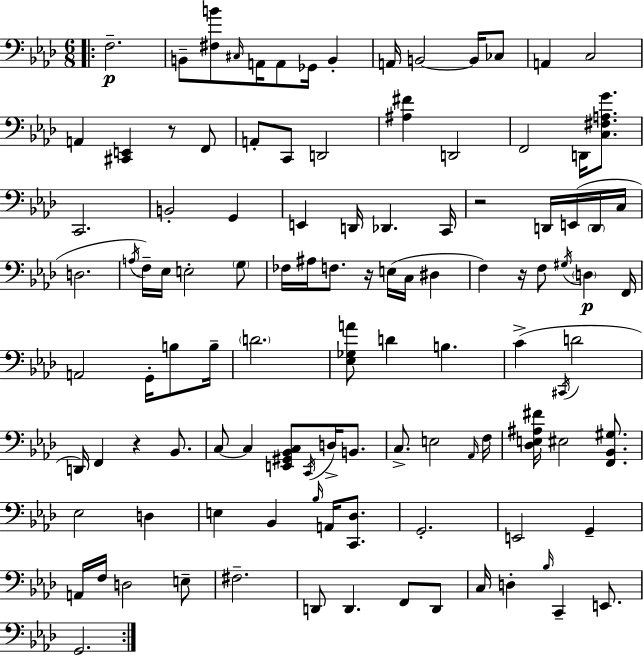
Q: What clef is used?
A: bass